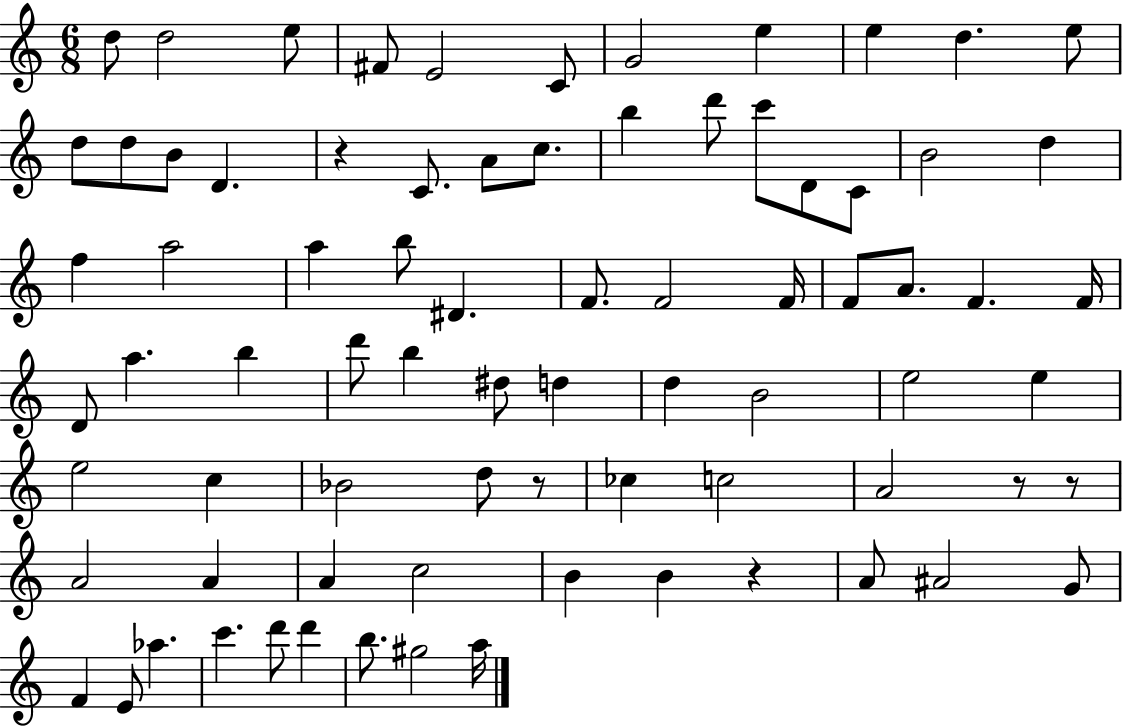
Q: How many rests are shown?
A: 5